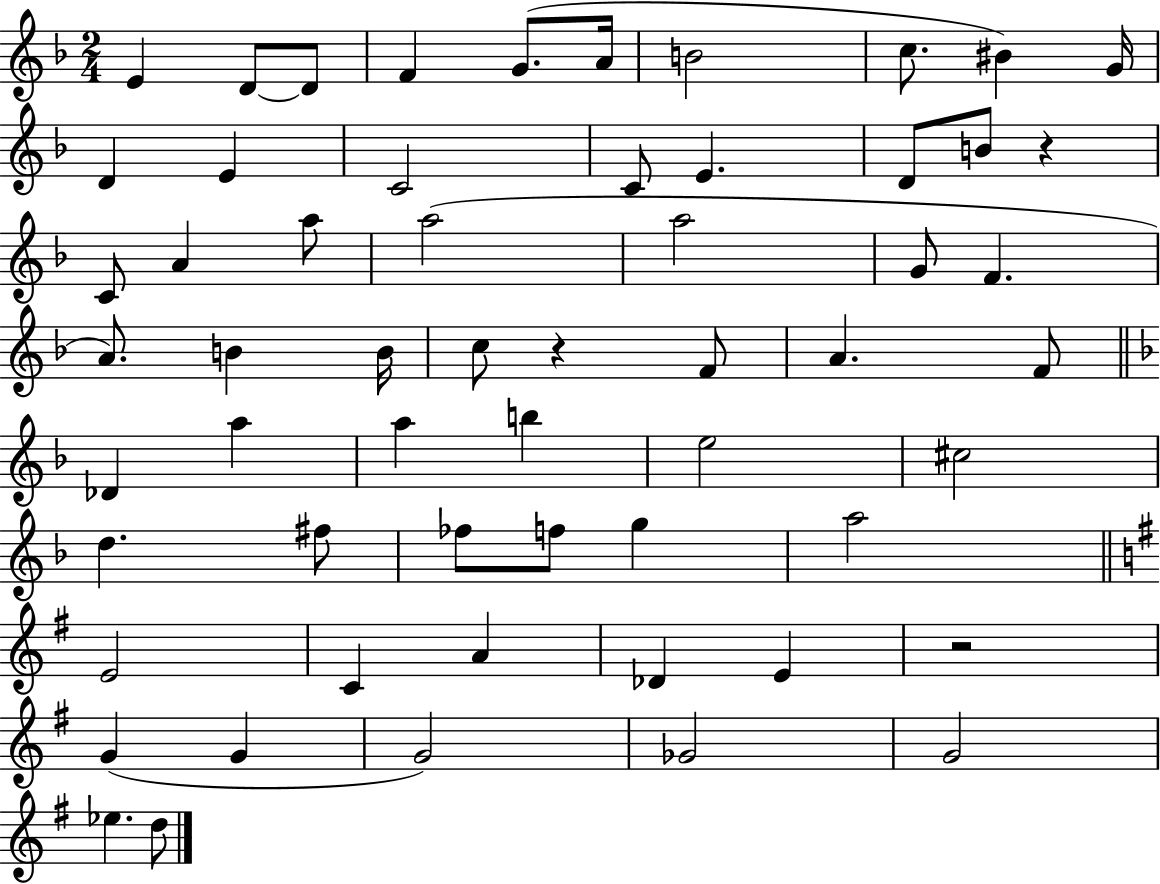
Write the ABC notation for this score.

X:1
T:
M:2/4
L:1/8
K:F
E2 D- D | F2 (G3/2 A/2 | =B4 | c3/2 ^B2) G/2 |
D2 E2 | C4 | C E3 | D =B z2 |
C A2 a | (a4 | a4 | G F3 |
A3/2) =B2 =B/2 | c z2 F | A3 F ||
K:F
_D2 a2 | a2 =b2 | e4 | ^c4 |
d3 ^f | _f =f g2 | a4 ||
K:Em
E4 | C2 A2 | _D2 E2 | z4 |
(G2 G2 | G4) | _G4 | G4 |
_e3 d |]